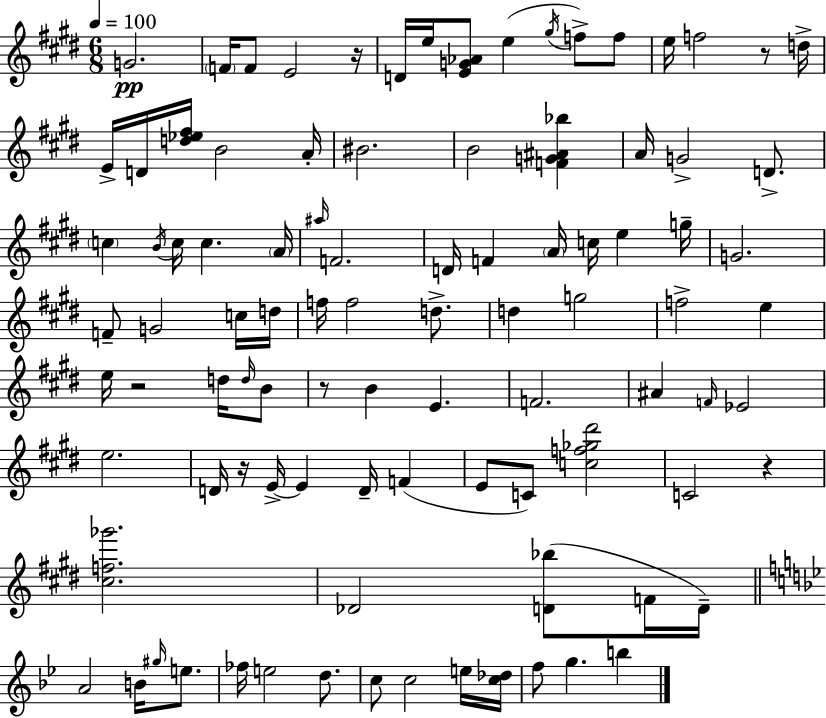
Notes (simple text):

G4/h. F4/s F4/e E4/h R/s D4/s E5/s [E4,G4,Ab4]/e E5/q {G#5/s} F5/e F5/e E5/s F5/h R/e D5/s E4/s D4/s [D5,Eb5,F#5]/s B4/h A4/s B#4/h. B4/h [F4,G4,A#4,Bb5]/q A4/s G4/h D4/e. C5/q {B4/s} C5/s C5/q. A4/s {A#5/s} F4/h. D4/s F4/q A4/s C5/s E5/q G5/s G4/h. F4/e G4/h C5/s D5/s F5/s F5/h D5/e. D5/q G5/h F5/h E5/q E5/s R/h D5/s {D5/s} B4/e R/e B4/q E4/q. F4/h. A#4/q {F4/s} Eb4/h E5/h. D4/s R/s E4/s E4/q D4/s F4/q E4/e C4/e [C5,F5,Gb5,D#6]/h C4/h R/q [C#5,F5,Gb6]/h. Db4/h [D4,Bb5]/e F4/s D4/s A4/h B4/s {G#5/s} E5/e. Fb5/s E5/h D5/e. C5/e C5/h E5/s [C5,Db5]/s F5/e G5/q. B5/q